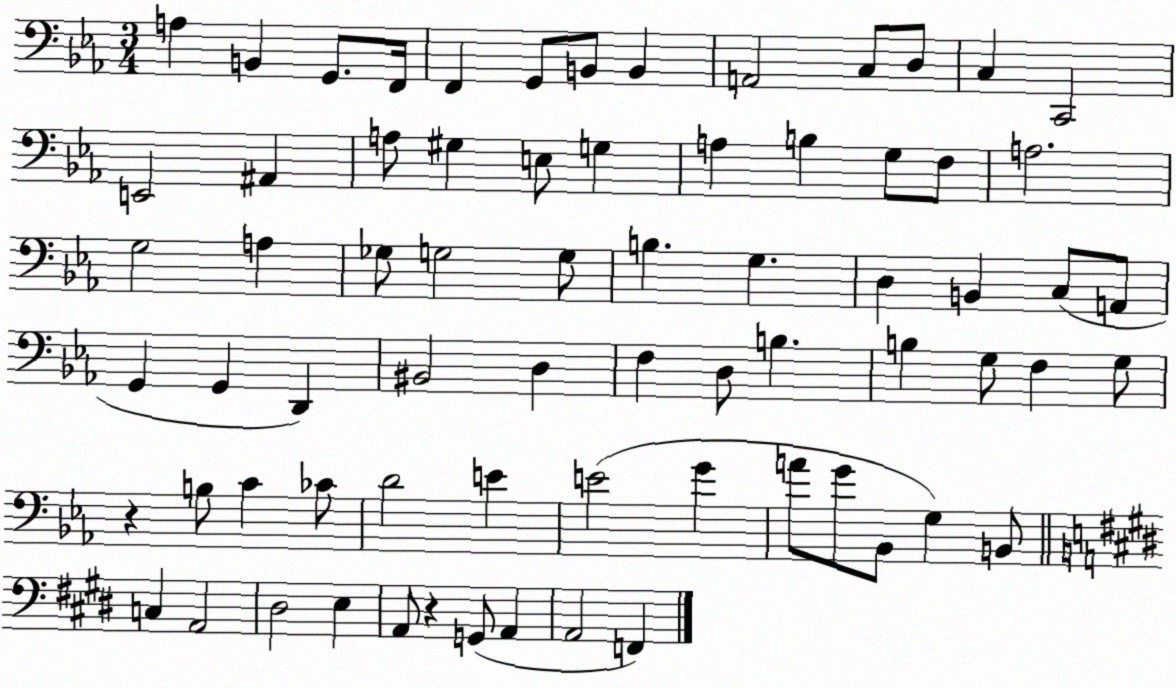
X:1
T:
M:3/4
L:1/8
K:Eb clef=bass
=A,2 =B,,2 G,,3/2 F,,/2 | F,,2 G,, =B,, =B,,2 | =A,,4 C, D, | C,2 C,,4 |
=E,,4 ^A,,2 | =A, ^G,2 =E, =G,2 | =A,2 =B,2 G, F, | =A,6 |
G,4 =A,2 | _G, =G,4 =G, | =B,3 G,3 | D,2 =B,,2 (C, =A,, |
G,,2 G,,2 D,,2) | ^B,,4 D,2 | F,2 D, =B,3 | =B,2 G, F,2 G, |
z2 =B, C2 _C | D4 =E2 | (=E4 G2 | =A G B,, G,2) =B,, ||
K:E clef=bass
=C,2 A,,4 | D,4 E,2 | A,, z2 (=G,, A,,2 | A,,4 =F,,2) |]